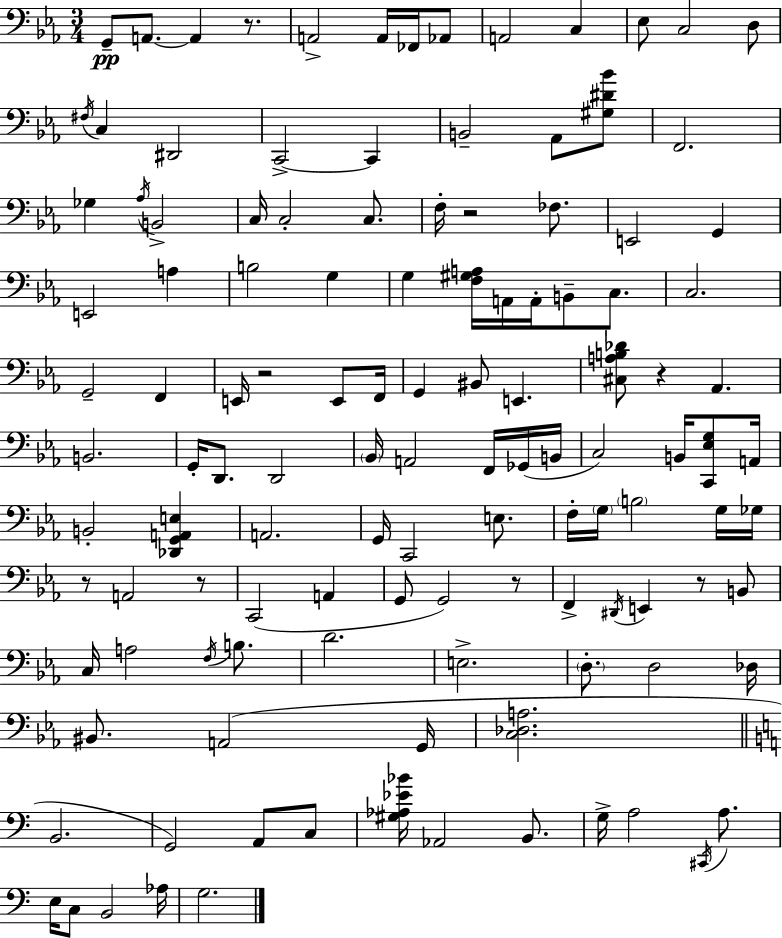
X:1
T:
M:3/4
L:1/8
K:Eb clef=bass
!pp!!tenuto!G,, =A,,3/2- =A,,2 z3/2 | !accent!=A,,4 =A,,/2 _F,,/2 _A,, | =A,,4 C,2 | E, C,4 D, |
{/^F,/2} C,2 ^D,,4 | !accent!C,,4- C,,2 | !tenuto!=B,,4 A,, [^G,^D_B] | F,,6 |
_G,2 {/A,/2} !accent!=B,,4 | C,/2 .C,4 C,3/2 | .F,/2 z4 _F,3/2 | =E,,4 G,,2 |
=E,,4 =A,2 | =B,4 G,2 | G,2 [F,^G,=A,]/2 =A,,/2 .=A,,/2 !tenuto!=B,, C,3/2 | C,6 |
!tenuto!G,,4 F,,2 | =E,,/2 z4 =E,, F,,/2 | G,,2 ^B,, =E,,3 | [^C,=A,=B,_D] z2 _A,,3 |
=B,,6 | .G,,/2 D,,3/2 D,,4 | B,,/2 =A,,4 F,,/2 (_G,,/2 =B,,/2 | C,4) =B,,/2 [C,,E,G,] =A,,/2 |
.=B,,4 [_D,,G,,=A,,=E,]2 | =A,,6 | G,,/2 C,,4 =E,3/2 | .F,/2 G,/2 =B,4 G,/2 _G,/2 |
z =A,,4 z | (C,,4 =A,,2 | G,, G,,4) z | !accent!F,,2 {/^D,,/2} =E,,2 z =B,, |
C,/2 =A,4 {/F,/2} =B,3/2 | D6 | !accent!=E,6 | .D,3/2 D,4 _D,/2 |
^B,,3/2 (=A,,4 G,,/2 | [C,_D,=A,]6 ||
K:C clef=bass
B,,6 | G,,4) A,, C, | [^G,_A,_E_B]/2 _A,,4 =B,,3/2 | !accent!G,/2 A,4 {/^C,,/2} A,3/2 |
E,/2 C, B,,4 _A,/2 | G,6 |]